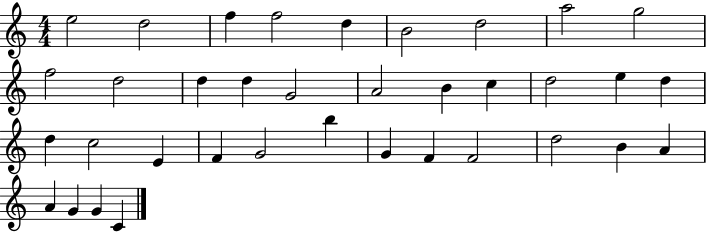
{
  \clef treble
  \numericTimeSignature
  \time 4/4
  \key c \major
  e''2 d''2 | f''4 f''2 d''4 | b'2 d''2 | a''2 g''2 | \break f''2 d''2 | d''4 d''4 g'2 | a'2 b'4 c''4 | d''2 e''4 d''4 | \break d''4 c''2 e'4 | f'4 g'2 b''4 | g'4 f'4 f'2 | d''2 b'4 a'4 | \break a'4 g'4 g'4 c'4 | \bar "|."
}